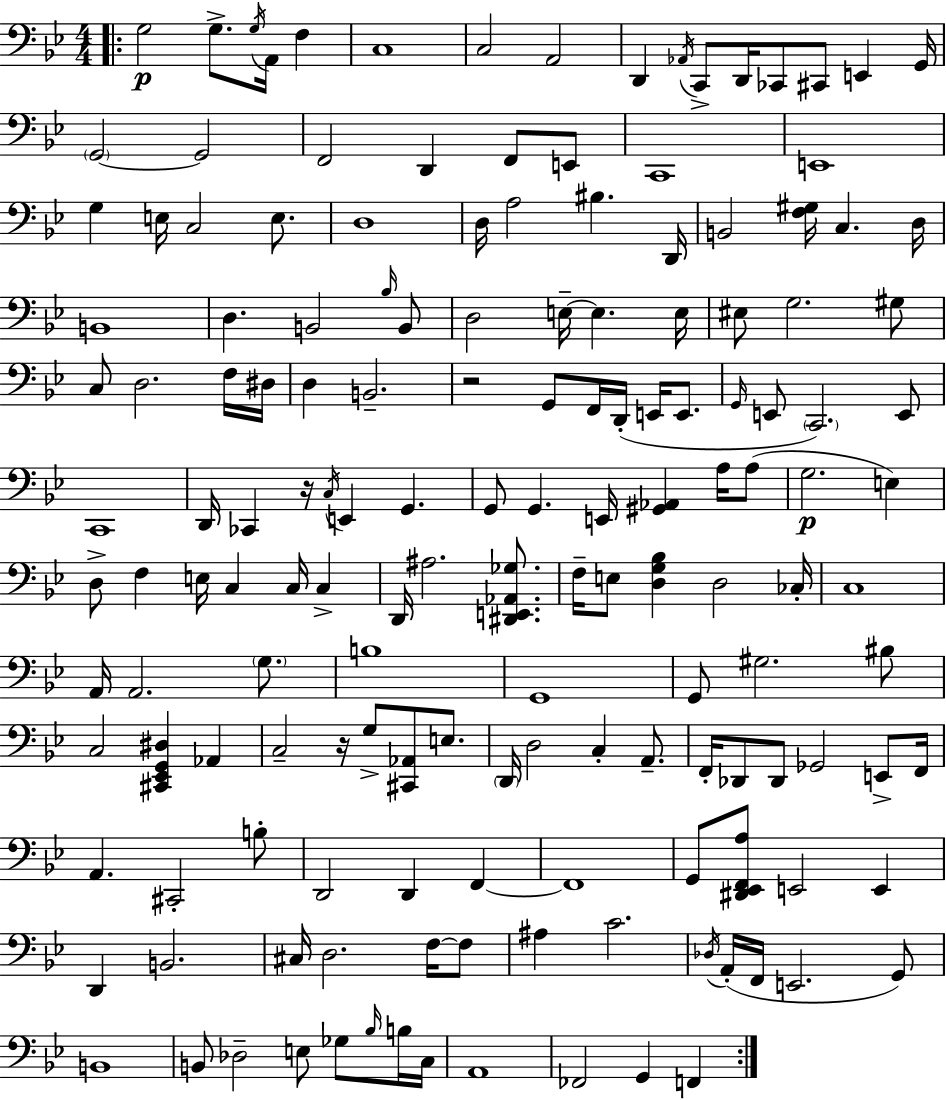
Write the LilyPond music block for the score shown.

{
  \clef bass
  \numericTimeSignature
  \time 4/4
  \key bes \major
  \repeat volta 2 { \bar ".|:" g2\p g8.-> \acciaccatura { g16 } a,16 f4 | c1 | c2 a,2 | d,4 \acciaccatura { aes,16 } c,8-> d,16 ces,8 cis,8 e,4 g,16 | \break \parenthesize g,2~ g,2 | f,2 d,4 f,8 e,8 | c,1 | e,1 | \break g4 e16 c2 e8. | d1 | d16 a2 bis4. d,16 | b,2 <f gis>16 c4. d16 | \break b,1 | d4. b,2 \grace { bes16 } b,8 | d2 e16--~ e4. e16 | eis8 g2. gis8 | \break c8 d2. f16 dis16 | d4 b,2.-- | r2 g,8 f,16 d,16-.( e,16 e,8. | \grace { g,16 } e,8 \parenthesize c,2.) e,8 | \break c,1 | d,16 ces,4 r16 \acciaccatura { c16 } e,4 g,4. | g,8 g,4. e,16 <gis, aes,>4 a16 a8( | g2.\p e4) | \break d8-> f4 e16 c4 c16 c4-> | d,16 ais2. <dis, e, aes, ges>8. | f16-- e8 <d g bes>4 d2 ces16-. | c1 | \break a,16 a,2. \parenthesize g8. | b1 | g,1 | g,8 gis2. bis8 | \break c2 <cis, ees, g, dis>4 aes,4 | c2-- r16 g8-> <cis, aes,>8 e8. | \parenthesize d,16 d2 c4-. a,8.-- | f,16-. des,8 des,8 ges,2 e,8-> f,16 | \break a,4. cis,2-. b8-. | d,2 d,4 f,4~ | f,1 | g,8 <dis, ees, f, a>8 e,2 e,4 | \break d,4 b,2. | cis16 d2. f16~ f8 | ais4 c'2. | \acciaccatura { des16 } a,16-.( f,16 e,2. g,8) | \break b,1 | b,8 des2-- e8 ges8 \grace { bes16 } b16 c16 | a,1 | fes,2 g,4 f,4 | \break }
}